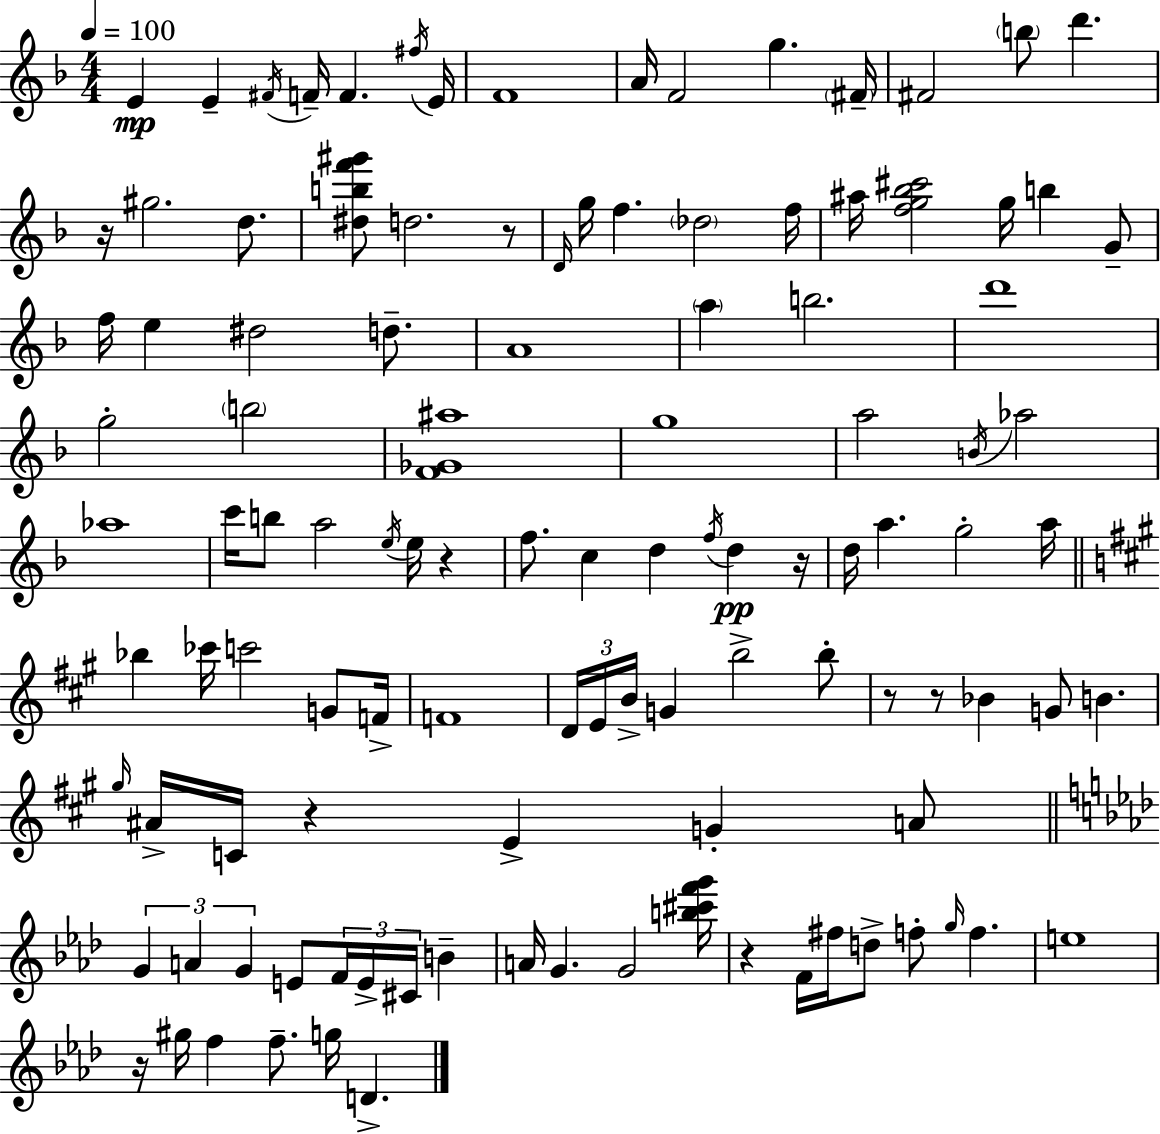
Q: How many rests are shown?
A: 9